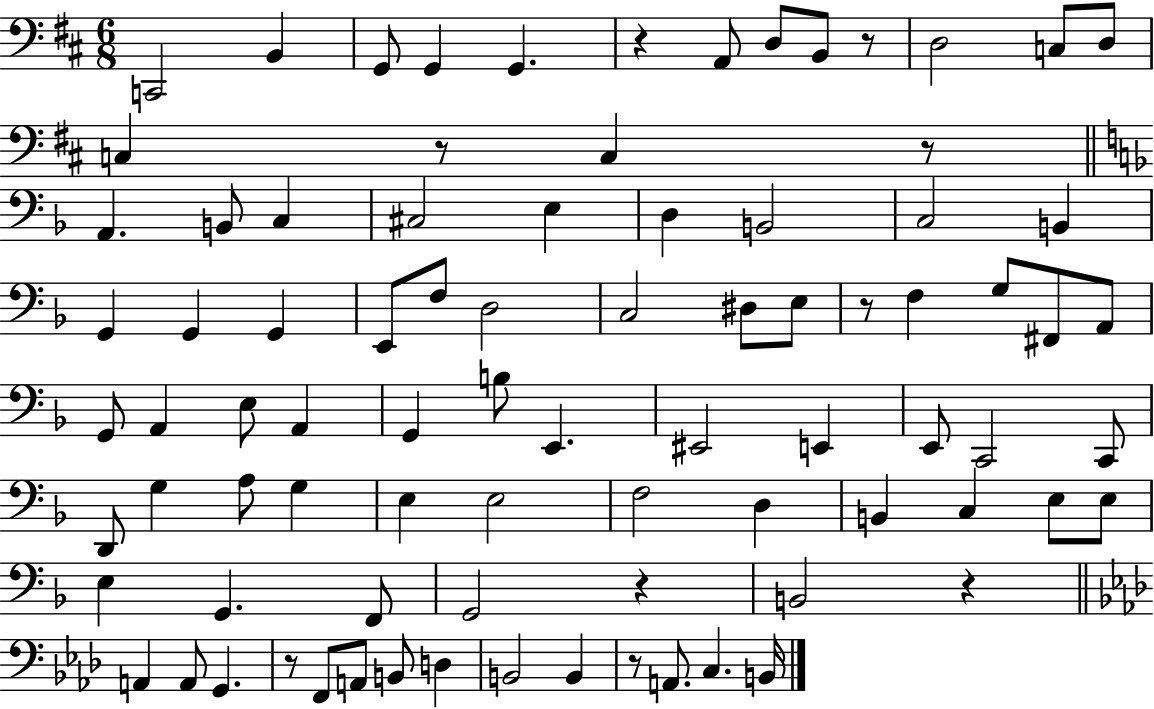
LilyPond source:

{
  \clef bass
  \numericTimeSignature
  \time 6/8
  \key d \major
  c,2 b,4 | g,8 g,4 g,4. | r4 a,8 d8 b,8 r8 | d2 c8 d8 | \break c4 r8 c4 r8 | \bar "||" \break \key d \minor a,4. b,8 c4 | cis2 e4 | d4 b,2 | c2 b,4 | \break g,4 g,4 g,4 | e,8 f8 d2 | c2 dis8 e8 | r8 f4 g8 fis,8 a,8 | \break g,8 a,4 e8 a,4 | g,4 b8 e,4. | eis,2 e,4 | e,8 c,2 c,8 | \break d,8 g4 a8 g4 | e4 e2 | f2 d4 | b,4 c4 e8 e8 | \break e4 g,4. f,8 | g,2 r4 | b,2 r4 | \bar "||" \break \key f \minor a,4 a,8 g,4. | r8 f,8 a,8 b,8 d4 | b,2 b,4 | r8 a,8. c4. b,16 | \break \bar "|."
}